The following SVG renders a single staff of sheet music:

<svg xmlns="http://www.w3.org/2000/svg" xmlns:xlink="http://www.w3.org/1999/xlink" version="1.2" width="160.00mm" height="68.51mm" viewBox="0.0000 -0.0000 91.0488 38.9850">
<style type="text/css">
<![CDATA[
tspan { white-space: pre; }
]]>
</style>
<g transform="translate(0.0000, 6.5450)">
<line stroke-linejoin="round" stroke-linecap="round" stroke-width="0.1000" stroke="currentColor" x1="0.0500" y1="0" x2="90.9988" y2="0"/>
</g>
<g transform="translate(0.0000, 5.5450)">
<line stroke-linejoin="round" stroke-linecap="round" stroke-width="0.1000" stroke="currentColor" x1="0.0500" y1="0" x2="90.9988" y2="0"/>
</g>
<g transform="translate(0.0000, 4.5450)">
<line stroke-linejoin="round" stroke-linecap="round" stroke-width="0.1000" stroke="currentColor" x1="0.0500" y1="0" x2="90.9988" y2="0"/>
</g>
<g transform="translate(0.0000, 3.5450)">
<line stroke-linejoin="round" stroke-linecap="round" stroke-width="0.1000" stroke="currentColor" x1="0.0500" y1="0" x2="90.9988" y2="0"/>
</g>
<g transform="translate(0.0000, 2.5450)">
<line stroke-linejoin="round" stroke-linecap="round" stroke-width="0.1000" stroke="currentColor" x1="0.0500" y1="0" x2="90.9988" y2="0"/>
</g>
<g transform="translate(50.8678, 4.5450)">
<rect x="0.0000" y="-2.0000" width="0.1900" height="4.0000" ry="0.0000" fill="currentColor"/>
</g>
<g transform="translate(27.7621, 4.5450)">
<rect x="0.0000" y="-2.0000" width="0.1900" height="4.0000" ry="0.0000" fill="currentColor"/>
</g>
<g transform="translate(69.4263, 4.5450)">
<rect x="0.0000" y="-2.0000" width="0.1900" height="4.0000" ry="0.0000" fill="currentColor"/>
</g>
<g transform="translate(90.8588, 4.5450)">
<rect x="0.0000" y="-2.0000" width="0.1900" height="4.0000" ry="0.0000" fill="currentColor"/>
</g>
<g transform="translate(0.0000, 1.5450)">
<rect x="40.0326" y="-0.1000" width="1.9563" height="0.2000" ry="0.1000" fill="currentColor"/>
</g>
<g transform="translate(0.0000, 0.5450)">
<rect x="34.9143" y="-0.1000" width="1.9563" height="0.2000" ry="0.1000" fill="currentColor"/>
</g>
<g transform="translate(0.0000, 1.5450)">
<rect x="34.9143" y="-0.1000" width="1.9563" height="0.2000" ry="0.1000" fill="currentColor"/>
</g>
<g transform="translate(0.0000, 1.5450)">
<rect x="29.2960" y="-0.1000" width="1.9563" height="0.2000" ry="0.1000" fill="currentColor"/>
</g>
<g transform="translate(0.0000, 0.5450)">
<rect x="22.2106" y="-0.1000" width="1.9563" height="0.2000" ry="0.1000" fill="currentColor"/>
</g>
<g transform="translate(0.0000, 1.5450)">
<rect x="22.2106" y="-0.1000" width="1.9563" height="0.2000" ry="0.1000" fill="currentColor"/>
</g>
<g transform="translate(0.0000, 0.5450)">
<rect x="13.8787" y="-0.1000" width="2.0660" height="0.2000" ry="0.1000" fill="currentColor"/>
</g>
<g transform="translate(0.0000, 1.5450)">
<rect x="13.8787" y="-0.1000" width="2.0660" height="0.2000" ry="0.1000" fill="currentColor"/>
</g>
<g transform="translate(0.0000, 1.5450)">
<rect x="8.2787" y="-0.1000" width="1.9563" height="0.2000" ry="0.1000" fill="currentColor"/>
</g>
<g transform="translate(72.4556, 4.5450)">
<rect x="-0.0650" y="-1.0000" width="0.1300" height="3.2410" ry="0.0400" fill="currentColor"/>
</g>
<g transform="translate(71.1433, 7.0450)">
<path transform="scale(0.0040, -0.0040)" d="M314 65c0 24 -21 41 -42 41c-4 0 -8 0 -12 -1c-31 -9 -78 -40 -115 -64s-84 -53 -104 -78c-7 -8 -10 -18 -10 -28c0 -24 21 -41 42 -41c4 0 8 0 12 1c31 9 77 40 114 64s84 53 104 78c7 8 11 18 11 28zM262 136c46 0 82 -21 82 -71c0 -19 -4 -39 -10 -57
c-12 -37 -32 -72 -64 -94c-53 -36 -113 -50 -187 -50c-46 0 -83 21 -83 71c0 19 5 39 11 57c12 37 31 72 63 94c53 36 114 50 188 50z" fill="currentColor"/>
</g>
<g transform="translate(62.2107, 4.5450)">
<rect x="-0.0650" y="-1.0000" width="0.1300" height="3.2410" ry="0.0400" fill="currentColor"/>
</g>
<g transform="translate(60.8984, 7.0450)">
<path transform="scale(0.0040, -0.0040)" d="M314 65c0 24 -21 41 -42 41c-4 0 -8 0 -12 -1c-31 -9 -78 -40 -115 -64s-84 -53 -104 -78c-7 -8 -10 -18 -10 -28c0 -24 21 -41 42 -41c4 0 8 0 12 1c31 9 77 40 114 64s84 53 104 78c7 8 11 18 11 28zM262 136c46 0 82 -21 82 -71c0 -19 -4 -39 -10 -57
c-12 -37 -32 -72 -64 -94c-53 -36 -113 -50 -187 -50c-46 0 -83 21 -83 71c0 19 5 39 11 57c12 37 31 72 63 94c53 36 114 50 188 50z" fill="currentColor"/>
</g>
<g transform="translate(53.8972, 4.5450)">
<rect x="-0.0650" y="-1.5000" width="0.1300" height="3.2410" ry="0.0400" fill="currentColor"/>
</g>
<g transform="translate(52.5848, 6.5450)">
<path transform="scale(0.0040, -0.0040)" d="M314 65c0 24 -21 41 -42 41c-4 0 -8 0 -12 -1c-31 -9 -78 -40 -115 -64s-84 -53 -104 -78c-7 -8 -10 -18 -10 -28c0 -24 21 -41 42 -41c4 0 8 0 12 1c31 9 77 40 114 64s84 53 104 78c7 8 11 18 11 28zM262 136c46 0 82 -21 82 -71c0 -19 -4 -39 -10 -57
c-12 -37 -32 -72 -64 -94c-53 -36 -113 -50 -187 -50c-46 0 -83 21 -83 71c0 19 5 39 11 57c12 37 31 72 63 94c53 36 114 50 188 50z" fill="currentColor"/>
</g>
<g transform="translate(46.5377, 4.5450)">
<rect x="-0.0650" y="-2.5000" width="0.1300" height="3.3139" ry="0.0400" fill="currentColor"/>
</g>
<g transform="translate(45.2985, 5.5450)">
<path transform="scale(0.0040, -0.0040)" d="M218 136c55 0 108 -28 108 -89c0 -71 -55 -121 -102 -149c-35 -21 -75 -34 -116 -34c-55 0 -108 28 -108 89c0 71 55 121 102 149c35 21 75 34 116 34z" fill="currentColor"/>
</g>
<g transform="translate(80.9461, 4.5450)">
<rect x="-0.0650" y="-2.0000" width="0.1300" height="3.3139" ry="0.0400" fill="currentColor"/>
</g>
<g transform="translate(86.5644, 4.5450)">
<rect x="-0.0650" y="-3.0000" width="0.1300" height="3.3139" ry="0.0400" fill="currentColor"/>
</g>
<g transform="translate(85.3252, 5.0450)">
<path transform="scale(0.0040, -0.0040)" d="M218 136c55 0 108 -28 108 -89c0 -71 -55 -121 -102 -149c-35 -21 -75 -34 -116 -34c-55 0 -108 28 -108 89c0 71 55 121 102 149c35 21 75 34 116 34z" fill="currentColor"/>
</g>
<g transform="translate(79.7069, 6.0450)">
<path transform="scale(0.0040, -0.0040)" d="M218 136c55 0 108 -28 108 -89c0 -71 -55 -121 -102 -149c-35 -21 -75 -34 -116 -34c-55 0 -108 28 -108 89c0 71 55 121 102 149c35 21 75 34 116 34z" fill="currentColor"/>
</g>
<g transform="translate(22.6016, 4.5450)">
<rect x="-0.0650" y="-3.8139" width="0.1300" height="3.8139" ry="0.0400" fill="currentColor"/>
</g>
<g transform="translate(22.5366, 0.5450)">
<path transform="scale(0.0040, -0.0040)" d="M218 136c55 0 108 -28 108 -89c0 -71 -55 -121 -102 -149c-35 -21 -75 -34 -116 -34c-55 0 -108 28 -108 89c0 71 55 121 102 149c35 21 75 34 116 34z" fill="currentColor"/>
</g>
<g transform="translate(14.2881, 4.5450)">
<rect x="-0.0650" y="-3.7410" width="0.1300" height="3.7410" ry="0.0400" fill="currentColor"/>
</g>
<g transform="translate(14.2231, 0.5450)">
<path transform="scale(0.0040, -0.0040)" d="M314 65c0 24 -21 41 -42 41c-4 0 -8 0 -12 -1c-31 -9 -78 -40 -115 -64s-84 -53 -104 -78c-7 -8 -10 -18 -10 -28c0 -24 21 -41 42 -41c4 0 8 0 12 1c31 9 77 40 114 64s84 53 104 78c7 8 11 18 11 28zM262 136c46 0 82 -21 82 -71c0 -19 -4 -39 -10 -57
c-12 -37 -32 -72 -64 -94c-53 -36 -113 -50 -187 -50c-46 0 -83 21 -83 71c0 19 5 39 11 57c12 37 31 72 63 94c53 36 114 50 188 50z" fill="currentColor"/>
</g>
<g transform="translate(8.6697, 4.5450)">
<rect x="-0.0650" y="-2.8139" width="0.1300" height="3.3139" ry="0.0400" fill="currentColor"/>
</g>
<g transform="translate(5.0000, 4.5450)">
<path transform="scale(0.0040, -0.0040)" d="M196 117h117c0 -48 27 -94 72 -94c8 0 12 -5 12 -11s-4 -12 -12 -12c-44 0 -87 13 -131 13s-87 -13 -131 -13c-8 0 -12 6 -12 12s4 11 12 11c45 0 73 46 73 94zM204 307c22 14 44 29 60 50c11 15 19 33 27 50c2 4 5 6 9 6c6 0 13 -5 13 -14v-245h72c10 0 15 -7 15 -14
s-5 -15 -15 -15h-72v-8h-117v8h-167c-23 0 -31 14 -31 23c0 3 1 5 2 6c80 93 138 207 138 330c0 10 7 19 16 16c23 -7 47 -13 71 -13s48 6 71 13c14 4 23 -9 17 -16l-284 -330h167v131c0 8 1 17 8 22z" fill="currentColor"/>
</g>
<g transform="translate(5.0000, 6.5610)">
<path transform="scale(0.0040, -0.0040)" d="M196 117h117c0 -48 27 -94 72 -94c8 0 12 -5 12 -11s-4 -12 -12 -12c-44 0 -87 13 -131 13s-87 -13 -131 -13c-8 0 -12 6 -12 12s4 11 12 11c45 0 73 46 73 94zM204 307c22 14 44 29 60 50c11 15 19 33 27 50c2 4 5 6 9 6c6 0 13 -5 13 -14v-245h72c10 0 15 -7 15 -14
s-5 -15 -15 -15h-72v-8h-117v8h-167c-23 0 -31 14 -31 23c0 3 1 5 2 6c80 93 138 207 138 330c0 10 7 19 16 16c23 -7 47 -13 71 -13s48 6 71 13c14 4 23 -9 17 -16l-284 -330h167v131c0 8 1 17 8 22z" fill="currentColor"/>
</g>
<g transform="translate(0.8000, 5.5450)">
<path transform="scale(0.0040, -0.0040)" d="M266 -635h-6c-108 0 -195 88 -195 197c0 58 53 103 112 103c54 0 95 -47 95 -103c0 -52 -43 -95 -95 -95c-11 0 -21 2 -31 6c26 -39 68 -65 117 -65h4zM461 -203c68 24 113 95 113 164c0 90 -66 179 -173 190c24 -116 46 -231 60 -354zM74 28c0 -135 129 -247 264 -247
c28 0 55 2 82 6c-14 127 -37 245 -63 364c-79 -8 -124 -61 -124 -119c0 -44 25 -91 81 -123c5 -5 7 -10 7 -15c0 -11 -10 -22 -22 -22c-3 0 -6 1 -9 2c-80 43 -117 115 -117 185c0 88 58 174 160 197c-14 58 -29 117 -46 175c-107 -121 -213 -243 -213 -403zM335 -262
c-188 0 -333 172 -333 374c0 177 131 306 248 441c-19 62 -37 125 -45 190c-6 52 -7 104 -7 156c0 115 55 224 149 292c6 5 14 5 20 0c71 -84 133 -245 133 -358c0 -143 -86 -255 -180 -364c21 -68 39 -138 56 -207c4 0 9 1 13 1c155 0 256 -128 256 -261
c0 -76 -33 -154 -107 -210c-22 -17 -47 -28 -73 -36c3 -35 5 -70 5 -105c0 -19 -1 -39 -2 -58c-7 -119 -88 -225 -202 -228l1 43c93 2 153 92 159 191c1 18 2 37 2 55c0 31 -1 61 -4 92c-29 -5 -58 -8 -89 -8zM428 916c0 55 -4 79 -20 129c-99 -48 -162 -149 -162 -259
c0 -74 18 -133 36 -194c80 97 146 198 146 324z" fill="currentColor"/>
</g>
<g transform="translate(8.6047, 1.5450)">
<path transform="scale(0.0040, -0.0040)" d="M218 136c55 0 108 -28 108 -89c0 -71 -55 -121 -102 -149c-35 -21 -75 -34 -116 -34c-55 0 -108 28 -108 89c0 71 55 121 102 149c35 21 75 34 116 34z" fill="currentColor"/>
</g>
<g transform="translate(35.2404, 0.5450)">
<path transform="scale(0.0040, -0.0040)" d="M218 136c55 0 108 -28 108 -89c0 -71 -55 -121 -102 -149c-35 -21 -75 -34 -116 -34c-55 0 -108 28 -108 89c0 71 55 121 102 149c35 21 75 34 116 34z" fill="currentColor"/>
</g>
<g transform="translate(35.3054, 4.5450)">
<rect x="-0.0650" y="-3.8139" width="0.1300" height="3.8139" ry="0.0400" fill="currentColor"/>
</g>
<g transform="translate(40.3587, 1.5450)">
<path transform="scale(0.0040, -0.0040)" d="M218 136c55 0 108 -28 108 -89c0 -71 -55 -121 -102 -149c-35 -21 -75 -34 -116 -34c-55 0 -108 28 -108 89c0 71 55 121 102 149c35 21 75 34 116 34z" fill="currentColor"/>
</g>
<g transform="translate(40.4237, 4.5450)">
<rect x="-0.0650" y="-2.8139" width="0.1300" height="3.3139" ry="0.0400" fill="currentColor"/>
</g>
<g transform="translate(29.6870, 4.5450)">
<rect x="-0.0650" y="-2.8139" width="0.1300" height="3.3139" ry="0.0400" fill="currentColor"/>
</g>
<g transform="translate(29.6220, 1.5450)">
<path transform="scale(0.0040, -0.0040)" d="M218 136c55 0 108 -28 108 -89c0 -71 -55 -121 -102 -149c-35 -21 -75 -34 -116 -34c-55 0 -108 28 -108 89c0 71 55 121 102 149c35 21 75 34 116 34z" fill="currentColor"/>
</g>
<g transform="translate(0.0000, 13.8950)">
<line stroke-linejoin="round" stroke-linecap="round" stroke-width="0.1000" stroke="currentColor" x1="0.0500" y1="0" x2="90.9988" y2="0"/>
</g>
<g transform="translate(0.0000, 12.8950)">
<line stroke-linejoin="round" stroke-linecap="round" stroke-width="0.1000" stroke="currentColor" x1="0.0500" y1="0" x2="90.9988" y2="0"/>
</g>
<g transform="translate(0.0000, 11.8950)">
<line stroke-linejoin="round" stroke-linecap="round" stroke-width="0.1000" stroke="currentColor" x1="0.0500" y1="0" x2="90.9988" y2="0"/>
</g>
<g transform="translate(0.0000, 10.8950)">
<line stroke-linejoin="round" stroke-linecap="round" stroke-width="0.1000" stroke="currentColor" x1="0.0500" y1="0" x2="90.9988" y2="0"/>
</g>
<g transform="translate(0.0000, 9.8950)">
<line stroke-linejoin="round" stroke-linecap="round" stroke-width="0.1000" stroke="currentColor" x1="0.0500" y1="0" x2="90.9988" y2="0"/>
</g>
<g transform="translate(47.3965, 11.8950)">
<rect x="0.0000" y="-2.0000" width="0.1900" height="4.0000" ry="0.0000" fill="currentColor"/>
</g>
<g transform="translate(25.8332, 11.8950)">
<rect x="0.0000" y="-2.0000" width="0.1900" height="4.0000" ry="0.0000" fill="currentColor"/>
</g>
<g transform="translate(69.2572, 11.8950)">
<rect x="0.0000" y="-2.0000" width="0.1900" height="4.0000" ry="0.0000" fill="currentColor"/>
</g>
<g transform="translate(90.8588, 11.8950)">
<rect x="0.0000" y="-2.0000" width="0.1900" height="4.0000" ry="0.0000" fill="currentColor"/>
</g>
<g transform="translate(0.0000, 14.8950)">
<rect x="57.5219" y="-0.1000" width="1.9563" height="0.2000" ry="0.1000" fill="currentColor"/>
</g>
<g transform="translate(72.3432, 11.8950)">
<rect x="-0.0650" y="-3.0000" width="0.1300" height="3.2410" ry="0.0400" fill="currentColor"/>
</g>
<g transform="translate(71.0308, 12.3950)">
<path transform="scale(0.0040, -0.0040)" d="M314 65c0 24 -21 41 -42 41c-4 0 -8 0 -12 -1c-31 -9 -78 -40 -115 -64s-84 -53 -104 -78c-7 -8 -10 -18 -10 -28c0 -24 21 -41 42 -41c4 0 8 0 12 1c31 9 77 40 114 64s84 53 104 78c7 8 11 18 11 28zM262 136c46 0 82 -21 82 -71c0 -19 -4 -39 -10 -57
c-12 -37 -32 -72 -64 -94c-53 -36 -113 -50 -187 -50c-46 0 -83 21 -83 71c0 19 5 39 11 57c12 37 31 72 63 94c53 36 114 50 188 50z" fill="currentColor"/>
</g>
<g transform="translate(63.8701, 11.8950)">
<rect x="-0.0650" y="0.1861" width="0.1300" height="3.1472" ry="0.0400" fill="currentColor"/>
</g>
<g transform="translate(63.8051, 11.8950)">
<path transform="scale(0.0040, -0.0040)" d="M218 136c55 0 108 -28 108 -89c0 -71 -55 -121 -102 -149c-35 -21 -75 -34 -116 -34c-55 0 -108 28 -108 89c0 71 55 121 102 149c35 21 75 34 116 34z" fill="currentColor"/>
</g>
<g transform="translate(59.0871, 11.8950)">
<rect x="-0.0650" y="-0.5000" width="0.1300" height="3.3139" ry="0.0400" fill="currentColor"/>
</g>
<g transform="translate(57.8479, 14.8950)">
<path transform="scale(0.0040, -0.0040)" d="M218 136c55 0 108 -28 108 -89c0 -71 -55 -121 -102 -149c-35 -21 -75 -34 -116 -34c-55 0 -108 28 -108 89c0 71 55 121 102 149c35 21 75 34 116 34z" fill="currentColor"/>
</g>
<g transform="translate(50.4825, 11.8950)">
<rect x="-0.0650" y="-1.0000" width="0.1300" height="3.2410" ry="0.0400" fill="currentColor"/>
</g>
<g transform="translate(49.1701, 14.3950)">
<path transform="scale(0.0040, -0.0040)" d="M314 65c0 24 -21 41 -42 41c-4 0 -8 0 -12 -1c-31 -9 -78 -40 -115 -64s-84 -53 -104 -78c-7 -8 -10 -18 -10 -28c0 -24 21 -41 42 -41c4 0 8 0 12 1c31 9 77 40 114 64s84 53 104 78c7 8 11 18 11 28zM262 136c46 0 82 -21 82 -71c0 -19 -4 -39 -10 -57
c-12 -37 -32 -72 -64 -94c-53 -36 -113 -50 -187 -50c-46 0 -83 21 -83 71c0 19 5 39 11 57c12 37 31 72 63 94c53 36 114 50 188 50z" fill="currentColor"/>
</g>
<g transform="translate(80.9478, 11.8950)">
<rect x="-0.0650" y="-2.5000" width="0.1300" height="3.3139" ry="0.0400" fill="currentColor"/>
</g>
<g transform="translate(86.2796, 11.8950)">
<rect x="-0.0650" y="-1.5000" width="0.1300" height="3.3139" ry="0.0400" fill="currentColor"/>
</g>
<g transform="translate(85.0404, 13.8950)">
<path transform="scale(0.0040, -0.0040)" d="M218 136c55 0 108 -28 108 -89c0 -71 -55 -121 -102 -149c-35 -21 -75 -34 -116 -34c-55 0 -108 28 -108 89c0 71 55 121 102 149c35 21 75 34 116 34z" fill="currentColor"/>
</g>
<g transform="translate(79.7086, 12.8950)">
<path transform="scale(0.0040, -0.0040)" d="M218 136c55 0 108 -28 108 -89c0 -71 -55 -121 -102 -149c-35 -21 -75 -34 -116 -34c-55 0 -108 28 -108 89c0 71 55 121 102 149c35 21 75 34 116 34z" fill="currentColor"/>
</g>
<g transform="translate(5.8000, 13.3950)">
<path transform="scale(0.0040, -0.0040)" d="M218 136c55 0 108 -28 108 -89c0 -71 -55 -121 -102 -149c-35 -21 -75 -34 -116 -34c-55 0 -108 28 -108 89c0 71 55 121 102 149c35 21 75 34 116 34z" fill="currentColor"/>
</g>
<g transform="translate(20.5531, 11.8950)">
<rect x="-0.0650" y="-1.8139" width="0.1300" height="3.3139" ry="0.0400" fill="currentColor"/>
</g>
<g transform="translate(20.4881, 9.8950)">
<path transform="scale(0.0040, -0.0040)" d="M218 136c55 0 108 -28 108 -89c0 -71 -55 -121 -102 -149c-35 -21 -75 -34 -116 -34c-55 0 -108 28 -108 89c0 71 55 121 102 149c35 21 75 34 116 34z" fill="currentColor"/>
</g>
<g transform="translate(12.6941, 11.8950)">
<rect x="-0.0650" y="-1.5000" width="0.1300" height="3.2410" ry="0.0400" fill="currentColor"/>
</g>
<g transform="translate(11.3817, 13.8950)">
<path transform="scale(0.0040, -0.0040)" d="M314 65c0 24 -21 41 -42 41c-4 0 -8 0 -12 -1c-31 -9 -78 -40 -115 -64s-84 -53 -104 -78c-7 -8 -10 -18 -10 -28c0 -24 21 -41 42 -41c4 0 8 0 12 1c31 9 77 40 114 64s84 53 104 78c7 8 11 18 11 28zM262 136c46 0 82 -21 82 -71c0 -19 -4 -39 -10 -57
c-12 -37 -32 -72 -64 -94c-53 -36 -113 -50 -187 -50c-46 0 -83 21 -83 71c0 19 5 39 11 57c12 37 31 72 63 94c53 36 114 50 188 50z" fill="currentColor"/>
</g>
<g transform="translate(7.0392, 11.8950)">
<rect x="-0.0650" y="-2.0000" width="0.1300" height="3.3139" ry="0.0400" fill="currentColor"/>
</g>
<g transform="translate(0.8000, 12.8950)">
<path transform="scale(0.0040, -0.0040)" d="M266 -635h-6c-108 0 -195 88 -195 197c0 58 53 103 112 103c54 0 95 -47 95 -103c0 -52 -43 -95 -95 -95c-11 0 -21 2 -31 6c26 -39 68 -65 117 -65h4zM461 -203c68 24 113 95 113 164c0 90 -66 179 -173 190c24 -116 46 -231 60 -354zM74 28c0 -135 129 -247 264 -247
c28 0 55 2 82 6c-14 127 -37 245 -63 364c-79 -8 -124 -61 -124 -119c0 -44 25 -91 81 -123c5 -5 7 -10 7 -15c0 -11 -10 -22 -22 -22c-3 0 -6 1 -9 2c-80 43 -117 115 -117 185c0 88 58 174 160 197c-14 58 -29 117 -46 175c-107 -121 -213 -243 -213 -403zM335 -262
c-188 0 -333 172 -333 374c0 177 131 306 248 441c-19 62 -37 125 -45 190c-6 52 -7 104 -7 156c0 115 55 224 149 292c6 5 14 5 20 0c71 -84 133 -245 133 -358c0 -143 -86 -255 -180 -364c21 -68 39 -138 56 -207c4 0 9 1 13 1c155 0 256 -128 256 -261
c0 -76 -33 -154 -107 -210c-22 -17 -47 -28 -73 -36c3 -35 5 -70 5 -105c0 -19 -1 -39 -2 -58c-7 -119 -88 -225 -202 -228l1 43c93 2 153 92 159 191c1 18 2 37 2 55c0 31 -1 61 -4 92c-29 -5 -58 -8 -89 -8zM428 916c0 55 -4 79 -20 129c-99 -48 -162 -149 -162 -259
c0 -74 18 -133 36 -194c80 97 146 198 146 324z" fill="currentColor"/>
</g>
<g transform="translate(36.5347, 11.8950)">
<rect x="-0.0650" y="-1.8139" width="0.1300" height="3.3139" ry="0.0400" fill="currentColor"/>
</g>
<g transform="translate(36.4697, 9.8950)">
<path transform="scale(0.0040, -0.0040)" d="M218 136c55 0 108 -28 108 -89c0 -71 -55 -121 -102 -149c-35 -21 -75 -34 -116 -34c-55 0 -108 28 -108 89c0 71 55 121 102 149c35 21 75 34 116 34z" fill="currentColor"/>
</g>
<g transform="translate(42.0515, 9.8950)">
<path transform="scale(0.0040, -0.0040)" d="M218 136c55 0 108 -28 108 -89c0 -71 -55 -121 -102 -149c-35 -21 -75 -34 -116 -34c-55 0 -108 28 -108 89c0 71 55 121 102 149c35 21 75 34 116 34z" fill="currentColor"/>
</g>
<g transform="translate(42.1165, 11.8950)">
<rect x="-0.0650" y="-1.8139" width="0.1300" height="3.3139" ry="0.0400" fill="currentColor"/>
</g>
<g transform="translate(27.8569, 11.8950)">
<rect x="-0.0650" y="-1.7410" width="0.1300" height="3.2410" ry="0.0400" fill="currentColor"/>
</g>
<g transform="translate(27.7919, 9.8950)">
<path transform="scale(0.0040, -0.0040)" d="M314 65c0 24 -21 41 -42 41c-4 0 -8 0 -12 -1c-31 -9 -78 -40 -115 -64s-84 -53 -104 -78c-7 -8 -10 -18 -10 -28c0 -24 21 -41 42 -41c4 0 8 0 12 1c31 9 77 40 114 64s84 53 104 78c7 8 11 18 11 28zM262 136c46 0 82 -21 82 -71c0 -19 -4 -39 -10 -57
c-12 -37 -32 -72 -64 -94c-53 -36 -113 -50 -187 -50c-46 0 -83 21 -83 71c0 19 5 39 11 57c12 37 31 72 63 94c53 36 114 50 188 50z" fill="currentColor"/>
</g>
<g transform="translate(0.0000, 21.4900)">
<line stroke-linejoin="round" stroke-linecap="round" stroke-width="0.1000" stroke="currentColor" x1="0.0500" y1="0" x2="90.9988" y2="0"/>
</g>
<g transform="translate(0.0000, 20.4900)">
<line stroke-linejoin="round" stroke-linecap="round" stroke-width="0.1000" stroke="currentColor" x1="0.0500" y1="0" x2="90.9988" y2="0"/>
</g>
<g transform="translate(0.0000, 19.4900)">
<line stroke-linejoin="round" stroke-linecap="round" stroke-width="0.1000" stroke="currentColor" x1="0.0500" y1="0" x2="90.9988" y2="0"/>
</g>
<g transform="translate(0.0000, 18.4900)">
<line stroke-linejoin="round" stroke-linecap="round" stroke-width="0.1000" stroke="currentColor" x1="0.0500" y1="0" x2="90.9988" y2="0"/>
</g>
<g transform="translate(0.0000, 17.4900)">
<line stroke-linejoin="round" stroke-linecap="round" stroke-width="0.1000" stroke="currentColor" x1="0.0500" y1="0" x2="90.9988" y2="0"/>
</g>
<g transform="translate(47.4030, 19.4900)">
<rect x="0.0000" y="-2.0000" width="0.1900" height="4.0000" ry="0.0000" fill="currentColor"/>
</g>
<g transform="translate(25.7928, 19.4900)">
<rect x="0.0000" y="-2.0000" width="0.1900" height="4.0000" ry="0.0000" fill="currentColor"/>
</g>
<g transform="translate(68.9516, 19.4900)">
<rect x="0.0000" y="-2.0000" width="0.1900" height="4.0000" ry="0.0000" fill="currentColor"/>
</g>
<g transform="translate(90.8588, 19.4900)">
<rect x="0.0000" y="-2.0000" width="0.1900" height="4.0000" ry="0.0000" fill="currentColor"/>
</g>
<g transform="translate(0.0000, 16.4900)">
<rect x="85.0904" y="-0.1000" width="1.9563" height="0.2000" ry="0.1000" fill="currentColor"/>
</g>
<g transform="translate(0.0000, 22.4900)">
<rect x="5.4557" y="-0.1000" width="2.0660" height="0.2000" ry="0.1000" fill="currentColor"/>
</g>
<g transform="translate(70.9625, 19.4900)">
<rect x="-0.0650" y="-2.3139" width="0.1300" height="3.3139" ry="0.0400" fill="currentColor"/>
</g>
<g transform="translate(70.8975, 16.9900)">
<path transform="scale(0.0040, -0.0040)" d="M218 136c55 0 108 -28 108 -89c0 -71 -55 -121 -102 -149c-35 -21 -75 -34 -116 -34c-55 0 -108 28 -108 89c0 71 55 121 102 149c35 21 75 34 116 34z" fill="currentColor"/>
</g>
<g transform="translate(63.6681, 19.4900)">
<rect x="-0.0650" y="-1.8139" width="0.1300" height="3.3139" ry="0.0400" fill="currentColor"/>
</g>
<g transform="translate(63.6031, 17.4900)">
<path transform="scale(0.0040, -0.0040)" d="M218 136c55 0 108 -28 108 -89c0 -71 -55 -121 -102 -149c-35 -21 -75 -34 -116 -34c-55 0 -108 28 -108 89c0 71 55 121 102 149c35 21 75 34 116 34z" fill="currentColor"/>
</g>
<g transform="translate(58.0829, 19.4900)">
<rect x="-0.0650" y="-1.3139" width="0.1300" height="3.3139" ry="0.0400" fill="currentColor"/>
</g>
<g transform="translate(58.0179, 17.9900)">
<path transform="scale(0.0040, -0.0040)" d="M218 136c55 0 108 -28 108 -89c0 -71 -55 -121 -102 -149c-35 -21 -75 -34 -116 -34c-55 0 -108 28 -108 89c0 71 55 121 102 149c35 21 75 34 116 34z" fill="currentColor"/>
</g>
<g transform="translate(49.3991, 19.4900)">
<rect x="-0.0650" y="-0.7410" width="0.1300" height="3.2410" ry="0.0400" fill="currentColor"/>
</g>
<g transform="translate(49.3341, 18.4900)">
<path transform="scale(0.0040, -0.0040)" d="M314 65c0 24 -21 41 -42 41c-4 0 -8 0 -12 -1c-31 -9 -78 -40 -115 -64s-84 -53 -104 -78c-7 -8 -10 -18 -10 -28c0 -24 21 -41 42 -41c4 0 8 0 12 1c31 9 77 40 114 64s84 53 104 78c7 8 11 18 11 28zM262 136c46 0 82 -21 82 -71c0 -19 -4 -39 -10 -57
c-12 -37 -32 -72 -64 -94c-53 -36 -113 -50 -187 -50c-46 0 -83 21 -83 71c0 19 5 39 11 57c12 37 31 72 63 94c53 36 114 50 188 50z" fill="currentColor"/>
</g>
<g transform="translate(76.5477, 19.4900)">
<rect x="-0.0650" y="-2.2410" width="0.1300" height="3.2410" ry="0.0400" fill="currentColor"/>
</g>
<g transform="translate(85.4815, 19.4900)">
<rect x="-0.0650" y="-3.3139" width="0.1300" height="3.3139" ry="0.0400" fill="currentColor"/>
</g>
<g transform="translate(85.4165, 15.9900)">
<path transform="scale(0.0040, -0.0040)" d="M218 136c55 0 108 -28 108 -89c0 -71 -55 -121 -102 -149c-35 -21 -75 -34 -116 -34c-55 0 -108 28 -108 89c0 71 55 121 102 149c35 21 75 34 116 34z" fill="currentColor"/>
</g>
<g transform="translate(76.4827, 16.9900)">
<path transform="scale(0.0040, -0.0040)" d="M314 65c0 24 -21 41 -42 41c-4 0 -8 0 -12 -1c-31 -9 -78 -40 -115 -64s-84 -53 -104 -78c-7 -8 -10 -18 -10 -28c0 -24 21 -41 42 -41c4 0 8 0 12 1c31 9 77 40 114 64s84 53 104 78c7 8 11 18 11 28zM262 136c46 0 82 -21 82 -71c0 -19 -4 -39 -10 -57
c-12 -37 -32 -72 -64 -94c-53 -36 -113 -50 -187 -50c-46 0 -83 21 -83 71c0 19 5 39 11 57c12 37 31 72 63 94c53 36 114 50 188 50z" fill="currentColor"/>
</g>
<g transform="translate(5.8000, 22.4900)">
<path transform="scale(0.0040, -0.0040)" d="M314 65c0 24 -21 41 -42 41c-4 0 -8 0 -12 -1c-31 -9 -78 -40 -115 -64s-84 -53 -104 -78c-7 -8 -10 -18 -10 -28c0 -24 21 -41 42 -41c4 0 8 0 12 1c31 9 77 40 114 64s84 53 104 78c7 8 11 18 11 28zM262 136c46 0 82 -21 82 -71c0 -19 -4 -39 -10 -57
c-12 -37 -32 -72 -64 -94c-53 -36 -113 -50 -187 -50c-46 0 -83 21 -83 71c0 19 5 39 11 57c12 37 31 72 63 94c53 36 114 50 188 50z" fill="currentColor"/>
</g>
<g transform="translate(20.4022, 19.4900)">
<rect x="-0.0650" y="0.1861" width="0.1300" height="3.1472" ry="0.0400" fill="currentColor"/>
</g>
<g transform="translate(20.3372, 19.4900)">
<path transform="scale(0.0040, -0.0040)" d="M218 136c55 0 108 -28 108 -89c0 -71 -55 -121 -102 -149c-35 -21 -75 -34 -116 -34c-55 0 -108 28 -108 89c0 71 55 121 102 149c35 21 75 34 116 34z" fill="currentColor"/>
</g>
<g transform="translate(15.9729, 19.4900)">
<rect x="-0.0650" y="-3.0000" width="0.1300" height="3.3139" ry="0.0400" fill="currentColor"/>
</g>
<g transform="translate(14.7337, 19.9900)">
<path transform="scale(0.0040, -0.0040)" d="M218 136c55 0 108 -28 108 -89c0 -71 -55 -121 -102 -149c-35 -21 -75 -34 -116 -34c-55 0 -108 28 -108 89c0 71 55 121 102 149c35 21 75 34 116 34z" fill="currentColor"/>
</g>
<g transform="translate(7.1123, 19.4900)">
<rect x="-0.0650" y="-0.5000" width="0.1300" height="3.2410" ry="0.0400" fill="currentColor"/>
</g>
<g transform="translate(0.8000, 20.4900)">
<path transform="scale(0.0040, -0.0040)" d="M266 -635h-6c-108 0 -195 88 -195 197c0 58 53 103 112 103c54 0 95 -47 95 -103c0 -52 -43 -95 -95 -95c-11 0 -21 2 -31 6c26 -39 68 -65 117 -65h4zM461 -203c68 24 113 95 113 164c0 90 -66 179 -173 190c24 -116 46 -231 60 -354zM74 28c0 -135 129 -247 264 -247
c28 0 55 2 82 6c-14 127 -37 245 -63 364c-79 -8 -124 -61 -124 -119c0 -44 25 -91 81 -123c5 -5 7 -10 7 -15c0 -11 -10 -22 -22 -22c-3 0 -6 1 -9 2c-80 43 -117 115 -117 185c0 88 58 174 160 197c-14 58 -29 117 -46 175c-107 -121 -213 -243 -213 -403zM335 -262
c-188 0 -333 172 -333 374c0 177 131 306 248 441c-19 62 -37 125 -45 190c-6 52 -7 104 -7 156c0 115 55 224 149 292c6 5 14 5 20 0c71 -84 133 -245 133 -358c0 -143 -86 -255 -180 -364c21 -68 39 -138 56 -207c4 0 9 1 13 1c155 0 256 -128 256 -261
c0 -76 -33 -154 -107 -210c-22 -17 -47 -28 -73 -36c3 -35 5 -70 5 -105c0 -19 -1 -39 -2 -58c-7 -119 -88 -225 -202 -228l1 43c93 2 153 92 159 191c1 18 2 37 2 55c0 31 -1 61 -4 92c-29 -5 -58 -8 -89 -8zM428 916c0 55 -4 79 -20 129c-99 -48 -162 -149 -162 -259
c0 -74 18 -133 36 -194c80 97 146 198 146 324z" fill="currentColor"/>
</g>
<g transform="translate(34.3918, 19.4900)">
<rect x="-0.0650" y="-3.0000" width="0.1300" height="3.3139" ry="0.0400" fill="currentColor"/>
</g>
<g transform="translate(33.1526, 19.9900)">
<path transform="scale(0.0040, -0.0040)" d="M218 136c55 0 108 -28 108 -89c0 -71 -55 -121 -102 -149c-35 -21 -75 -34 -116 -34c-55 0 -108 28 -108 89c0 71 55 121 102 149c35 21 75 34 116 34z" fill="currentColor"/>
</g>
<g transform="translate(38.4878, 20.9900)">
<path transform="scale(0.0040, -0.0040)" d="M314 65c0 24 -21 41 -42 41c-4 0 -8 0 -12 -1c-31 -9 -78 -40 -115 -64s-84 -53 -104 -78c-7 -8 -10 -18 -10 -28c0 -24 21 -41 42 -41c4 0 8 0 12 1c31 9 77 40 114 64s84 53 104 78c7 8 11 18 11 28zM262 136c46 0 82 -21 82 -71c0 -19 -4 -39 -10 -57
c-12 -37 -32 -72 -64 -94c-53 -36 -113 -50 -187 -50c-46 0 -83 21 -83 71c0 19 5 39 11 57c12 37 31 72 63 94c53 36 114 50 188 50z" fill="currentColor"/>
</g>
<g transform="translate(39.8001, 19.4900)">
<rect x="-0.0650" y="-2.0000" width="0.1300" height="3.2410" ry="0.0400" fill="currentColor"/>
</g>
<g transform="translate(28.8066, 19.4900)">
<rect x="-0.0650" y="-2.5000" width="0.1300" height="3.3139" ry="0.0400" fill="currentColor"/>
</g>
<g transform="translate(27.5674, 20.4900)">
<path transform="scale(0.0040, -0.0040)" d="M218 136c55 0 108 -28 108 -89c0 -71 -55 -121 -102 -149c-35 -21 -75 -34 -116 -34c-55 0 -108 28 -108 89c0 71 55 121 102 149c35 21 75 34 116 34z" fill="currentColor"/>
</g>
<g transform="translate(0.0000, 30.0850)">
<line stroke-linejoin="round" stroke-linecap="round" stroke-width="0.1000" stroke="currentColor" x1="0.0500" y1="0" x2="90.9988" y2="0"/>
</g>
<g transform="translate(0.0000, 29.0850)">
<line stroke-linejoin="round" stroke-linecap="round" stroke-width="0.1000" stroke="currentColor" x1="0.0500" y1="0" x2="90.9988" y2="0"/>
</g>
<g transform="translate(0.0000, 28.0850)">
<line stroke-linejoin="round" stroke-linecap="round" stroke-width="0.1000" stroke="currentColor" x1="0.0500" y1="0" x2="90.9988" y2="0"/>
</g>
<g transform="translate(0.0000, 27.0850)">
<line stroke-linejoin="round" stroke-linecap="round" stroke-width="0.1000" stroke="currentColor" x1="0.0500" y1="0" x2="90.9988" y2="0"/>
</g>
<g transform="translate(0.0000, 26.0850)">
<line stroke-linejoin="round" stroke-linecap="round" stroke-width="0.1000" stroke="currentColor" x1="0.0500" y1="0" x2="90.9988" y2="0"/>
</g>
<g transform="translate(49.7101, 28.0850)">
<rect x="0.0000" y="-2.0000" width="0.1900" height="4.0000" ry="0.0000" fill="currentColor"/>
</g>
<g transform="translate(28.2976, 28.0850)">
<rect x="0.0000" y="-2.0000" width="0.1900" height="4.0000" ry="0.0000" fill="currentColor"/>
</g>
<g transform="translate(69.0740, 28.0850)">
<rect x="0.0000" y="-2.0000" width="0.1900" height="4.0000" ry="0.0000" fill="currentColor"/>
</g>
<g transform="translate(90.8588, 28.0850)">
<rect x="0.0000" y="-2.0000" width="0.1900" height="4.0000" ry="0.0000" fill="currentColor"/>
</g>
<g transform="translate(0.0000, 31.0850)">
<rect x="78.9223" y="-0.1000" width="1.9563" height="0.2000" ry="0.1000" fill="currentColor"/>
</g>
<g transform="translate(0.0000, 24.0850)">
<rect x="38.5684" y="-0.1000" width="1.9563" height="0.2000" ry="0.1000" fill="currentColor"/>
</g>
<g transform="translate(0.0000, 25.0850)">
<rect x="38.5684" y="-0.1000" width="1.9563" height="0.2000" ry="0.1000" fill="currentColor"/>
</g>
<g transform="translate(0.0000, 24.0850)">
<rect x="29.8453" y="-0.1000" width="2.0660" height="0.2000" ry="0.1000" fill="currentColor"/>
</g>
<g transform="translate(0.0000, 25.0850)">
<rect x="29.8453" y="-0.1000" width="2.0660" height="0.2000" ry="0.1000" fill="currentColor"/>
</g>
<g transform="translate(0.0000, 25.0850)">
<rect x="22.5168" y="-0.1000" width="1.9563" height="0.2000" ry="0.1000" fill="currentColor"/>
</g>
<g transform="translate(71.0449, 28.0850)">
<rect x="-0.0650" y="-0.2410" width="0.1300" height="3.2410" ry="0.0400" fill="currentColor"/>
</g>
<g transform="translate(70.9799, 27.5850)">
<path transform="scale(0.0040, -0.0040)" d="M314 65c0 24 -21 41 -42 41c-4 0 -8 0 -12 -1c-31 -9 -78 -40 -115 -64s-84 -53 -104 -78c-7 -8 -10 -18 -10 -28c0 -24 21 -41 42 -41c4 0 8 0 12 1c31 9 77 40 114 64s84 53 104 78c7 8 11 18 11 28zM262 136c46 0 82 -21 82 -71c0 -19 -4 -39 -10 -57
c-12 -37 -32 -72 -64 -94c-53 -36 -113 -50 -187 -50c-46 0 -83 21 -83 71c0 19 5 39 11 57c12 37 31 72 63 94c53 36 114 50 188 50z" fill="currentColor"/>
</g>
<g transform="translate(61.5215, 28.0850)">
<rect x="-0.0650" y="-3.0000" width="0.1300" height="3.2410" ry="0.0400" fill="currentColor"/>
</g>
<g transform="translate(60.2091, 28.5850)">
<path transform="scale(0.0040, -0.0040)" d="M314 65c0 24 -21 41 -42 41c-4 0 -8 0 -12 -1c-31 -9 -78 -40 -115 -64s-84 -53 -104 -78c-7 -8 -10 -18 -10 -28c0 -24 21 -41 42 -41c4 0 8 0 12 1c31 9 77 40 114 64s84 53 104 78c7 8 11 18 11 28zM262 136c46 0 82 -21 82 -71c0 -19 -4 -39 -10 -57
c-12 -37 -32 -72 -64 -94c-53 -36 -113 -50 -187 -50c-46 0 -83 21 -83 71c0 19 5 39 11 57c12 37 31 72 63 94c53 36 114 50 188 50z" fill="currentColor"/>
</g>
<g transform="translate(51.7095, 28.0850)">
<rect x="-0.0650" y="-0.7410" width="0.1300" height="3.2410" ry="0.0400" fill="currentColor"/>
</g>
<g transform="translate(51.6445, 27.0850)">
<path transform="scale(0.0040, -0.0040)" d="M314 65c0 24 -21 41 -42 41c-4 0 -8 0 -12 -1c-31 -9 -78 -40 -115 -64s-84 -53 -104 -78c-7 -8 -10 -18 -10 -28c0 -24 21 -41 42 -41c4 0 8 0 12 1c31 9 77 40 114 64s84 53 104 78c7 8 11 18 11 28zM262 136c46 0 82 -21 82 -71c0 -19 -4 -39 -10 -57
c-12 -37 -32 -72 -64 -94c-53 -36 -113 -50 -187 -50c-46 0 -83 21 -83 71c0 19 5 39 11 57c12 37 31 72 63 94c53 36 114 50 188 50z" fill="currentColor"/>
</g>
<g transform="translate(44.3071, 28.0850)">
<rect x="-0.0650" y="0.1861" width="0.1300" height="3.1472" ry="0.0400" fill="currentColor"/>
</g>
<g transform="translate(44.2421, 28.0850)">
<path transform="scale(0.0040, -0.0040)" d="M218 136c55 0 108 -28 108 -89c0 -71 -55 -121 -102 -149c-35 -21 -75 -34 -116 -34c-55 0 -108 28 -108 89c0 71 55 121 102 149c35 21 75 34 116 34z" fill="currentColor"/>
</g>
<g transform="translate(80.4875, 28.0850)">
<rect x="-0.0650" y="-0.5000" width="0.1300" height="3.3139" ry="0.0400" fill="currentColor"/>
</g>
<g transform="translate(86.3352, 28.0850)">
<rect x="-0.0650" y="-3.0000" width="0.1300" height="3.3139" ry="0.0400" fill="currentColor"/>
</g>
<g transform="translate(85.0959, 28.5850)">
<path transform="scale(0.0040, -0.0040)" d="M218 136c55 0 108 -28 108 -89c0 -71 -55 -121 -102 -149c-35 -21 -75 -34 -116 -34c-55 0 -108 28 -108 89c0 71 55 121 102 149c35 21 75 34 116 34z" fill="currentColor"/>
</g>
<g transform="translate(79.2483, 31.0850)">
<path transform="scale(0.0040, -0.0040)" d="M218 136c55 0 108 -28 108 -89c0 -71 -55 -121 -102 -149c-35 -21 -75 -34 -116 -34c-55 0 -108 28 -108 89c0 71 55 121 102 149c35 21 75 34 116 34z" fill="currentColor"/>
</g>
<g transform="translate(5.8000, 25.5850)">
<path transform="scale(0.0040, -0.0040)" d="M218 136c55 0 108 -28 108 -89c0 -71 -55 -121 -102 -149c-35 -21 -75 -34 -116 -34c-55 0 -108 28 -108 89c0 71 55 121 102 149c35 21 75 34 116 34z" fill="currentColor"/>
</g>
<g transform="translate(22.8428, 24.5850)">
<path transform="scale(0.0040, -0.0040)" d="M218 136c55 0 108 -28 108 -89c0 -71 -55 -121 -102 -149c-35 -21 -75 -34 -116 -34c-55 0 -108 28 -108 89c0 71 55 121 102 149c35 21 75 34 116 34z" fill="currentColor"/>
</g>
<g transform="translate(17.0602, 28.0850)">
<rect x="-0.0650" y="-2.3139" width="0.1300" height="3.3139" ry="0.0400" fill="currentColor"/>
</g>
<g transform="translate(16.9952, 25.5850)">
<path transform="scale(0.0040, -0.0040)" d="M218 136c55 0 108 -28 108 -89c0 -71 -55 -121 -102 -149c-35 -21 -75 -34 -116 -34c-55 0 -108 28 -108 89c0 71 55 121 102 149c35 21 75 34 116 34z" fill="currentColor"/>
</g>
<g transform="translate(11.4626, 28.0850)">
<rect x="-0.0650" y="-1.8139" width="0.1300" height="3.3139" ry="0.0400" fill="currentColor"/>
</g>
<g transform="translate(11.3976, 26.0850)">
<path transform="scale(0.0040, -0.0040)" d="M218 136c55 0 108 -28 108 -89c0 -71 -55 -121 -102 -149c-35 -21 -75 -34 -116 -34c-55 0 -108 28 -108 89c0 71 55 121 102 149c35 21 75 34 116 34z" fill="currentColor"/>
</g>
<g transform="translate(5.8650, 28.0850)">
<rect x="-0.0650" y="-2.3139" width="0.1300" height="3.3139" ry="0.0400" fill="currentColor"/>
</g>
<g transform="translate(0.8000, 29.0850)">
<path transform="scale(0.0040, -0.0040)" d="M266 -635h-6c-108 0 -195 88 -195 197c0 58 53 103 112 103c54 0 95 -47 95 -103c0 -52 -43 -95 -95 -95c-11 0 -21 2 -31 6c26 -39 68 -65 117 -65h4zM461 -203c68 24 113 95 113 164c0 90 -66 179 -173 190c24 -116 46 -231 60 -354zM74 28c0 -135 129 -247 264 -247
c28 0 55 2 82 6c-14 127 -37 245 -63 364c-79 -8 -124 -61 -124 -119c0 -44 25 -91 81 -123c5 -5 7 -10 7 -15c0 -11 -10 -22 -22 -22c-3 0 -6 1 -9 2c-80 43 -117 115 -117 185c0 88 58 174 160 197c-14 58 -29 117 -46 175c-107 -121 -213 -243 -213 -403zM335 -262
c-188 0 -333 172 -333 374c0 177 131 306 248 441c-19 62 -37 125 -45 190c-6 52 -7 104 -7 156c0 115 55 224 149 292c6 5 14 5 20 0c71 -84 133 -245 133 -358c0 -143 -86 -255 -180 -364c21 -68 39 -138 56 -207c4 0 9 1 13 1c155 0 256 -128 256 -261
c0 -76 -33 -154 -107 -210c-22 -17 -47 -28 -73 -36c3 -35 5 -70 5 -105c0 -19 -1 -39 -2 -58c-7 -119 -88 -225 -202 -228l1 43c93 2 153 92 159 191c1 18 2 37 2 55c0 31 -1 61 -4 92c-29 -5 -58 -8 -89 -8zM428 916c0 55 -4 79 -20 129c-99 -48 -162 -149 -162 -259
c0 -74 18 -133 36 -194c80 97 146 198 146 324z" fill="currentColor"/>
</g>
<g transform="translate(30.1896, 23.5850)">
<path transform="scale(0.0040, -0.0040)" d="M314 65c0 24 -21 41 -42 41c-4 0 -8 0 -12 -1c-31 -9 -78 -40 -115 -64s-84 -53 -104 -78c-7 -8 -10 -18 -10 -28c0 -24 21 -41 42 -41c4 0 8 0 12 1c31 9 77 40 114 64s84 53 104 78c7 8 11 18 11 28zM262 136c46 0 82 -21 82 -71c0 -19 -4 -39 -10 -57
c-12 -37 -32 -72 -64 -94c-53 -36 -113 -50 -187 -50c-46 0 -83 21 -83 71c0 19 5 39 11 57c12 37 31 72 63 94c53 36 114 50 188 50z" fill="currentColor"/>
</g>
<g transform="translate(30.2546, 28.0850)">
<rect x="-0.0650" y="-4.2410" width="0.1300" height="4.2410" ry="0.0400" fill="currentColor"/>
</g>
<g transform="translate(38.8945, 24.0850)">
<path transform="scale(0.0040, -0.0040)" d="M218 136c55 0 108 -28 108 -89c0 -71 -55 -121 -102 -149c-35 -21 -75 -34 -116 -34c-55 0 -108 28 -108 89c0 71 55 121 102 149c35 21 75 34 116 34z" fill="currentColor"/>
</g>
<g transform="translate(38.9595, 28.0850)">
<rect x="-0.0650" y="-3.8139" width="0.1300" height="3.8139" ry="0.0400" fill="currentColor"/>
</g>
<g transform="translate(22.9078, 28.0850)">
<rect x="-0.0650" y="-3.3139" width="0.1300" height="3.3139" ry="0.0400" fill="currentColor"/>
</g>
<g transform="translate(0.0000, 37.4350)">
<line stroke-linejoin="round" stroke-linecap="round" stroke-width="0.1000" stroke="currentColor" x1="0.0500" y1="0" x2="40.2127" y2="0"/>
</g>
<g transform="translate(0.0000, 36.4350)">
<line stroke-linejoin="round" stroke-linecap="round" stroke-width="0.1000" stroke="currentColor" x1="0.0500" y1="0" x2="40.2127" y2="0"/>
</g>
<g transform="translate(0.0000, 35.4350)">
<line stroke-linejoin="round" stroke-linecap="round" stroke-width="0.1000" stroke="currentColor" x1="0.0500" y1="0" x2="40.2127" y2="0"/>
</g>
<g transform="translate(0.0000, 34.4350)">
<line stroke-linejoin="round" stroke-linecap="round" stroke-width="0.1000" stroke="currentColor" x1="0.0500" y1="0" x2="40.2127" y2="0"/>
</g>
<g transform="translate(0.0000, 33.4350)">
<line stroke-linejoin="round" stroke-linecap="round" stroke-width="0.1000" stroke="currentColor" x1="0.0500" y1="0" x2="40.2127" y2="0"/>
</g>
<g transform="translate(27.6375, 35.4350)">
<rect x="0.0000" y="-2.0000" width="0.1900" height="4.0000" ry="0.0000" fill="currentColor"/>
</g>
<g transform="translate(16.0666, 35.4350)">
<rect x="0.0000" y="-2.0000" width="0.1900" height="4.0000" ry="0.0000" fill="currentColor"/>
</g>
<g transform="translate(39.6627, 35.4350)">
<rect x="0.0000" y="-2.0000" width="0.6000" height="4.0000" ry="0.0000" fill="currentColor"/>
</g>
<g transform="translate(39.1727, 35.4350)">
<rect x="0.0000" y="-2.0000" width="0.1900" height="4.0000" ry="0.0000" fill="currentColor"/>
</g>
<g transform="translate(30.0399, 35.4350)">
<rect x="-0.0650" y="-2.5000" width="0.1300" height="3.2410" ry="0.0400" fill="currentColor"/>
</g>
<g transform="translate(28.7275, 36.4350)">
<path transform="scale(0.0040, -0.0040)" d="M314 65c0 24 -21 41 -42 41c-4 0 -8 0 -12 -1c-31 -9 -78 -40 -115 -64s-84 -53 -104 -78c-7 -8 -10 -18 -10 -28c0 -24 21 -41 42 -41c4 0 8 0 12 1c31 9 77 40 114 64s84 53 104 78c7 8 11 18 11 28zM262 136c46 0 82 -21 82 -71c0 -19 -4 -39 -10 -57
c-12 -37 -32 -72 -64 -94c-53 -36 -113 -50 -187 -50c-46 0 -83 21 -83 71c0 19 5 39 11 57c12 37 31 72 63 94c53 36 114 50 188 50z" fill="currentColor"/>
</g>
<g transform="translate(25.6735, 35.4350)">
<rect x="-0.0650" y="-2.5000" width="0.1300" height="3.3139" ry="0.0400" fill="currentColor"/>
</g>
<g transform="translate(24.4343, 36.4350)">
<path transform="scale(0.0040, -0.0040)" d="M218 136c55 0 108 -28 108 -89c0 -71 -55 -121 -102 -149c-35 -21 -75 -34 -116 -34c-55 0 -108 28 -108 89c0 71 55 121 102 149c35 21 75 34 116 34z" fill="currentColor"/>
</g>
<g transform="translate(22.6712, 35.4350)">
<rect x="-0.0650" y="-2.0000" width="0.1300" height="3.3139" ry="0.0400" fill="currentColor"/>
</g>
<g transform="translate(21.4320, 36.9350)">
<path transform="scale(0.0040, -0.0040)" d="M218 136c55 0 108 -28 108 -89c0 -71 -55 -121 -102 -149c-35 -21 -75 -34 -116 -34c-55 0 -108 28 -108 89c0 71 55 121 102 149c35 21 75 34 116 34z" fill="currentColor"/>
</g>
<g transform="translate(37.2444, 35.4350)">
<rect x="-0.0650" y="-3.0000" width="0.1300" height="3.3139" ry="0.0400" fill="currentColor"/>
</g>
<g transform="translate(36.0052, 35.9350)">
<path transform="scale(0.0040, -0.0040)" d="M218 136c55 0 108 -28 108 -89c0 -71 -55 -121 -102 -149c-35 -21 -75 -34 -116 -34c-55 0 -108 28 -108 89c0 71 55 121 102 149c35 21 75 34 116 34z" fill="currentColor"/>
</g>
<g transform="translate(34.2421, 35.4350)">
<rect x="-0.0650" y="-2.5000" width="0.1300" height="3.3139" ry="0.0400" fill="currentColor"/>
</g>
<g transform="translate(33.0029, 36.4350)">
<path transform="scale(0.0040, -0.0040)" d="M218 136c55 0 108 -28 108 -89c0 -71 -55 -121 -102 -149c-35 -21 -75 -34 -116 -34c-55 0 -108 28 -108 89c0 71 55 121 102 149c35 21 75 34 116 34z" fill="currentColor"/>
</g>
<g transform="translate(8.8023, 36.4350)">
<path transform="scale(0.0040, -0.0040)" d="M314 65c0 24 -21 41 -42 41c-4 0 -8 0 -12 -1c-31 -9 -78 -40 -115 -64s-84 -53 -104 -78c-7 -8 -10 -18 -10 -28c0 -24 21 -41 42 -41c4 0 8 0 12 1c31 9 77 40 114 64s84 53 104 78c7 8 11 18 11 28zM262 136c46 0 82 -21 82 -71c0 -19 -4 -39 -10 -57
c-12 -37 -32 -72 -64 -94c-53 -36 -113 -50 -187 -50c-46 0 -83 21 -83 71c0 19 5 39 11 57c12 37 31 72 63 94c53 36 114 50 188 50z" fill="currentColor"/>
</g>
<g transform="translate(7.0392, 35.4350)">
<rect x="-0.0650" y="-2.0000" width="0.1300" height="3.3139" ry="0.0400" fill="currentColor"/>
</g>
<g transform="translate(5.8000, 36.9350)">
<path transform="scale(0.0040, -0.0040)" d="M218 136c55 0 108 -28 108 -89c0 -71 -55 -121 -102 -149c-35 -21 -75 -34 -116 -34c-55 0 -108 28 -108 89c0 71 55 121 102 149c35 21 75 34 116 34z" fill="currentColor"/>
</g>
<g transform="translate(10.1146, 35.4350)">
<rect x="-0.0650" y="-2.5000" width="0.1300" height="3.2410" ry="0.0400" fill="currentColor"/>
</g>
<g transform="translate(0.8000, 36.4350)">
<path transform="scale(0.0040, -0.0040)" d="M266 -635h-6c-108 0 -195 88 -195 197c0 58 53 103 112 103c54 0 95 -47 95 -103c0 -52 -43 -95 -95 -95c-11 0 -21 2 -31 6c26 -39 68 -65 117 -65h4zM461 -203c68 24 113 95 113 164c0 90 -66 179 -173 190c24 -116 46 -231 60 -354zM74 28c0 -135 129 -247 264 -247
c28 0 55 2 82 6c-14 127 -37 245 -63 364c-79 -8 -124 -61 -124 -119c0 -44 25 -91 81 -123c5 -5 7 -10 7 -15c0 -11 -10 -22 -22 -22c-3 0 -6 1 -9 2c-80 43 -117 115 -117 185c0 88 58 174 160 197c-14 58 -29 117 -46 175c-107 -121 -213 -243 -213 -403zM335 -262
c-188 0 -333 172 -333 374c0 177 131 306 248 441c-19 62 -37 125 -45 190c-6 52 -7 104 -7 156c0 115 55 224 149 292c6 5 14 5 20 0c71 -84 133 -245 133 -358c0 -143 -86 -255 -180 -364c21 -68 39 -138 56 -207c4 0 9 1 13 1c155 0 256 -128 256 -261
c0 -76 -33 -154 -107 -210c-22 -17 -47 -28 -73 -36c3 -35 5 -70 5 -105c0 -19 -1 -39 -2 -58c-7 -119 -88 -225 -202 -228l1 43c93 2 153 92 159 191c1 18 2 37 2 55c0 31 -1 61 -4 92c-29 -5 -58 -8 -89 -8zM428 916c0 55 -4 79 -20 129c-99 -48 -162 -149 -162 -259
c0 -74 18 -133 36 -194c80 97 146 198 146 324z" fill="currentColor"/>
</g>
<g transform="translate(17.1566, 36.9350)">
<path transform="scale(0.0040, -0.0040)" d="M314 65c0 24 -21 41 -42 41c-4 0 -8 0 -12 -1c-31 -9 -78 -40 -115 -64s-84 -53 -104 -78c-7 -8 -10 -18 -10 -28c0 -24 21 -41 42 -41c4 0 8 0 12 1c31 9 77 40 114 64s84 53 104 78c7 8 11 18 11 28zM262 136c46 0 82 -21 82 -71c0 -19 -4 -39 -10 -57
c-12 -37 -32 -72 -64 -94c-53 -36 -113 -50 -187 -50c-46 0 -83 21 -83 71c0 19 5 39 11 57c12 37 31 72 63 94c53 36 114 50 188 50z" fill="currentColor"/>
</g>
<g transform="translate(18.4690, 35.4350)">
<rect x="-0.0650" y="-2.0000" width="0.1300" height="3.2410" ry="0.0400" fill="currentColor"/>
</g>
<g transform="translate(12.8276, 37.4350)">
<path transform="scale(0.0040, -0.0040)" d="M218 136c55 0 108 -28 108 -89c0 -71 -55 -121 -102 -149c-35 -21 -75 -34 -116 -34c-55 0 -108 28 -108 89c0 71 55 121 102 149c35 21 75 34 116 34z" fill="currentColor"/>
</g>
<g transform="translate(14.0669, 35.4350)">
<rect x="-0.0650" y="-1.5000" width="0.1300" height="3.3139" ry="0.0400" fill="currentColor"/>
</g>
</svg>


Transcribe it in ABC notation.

X:1
T:
M:4/4
L:1/8
K:C
a2 c'4 c'2 | a2 c'2 a2 G2 | E4 D4 | D4 F2 A2 |
F2 E4 f2 | f4 f2 f2 | D4 C2 B2 | A4 G2 E2 |
C4 A2 B2 | G2 A2 F4 | d4 e2 f2 | g2 g4 b2 |
g2 f2 g2 b2 | d'4 c'2 B2 | d4 A4 | c4 C2 A2 |
F2 G4 E2 | F4 F2 G2 | G4 G2 A2 |]